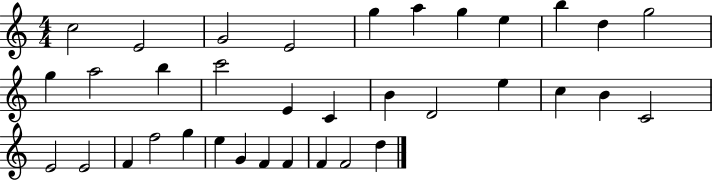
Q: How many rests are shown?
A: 0